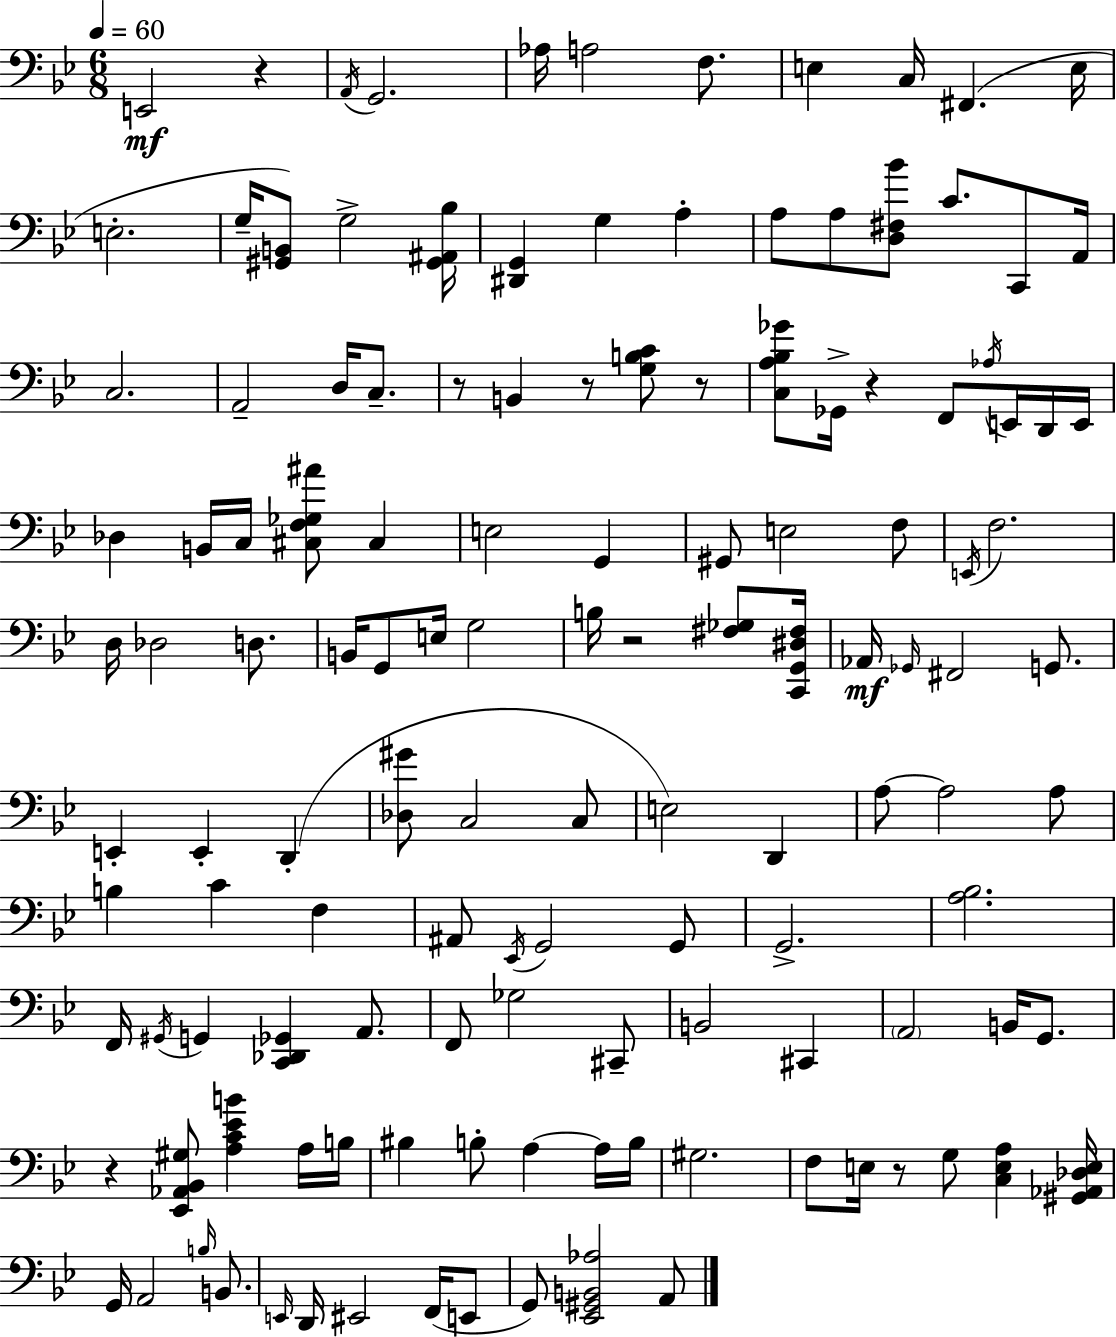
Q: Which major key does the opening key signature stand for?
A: Bb major